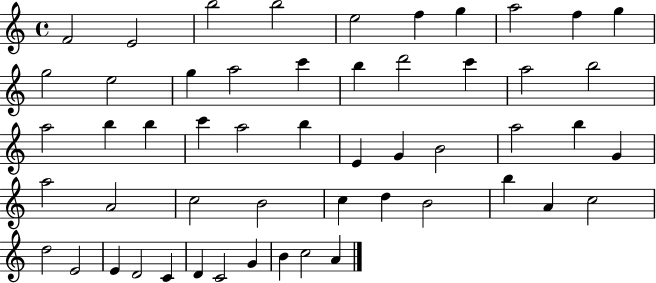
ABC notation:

X:1
T:
M:C
L:1/8
K:C
F4 E4 | b4 b4 | e4 f2 g2 | a4 f2 g2 |
g4 e4 | g2 a4 c'2 | b2 d'4 c'2 | a4 b4 |
a4 b2 b2 | c'2 a4 b2 | E2 G2 B4 | a4 b2 G2 |
a4 A4 | c4 B4 | c2 d2 B4 | b2 A2 c4 |
d4 E4 | E2 D4 C2 | D2 C4 G2 | B2 c4 A2 |]